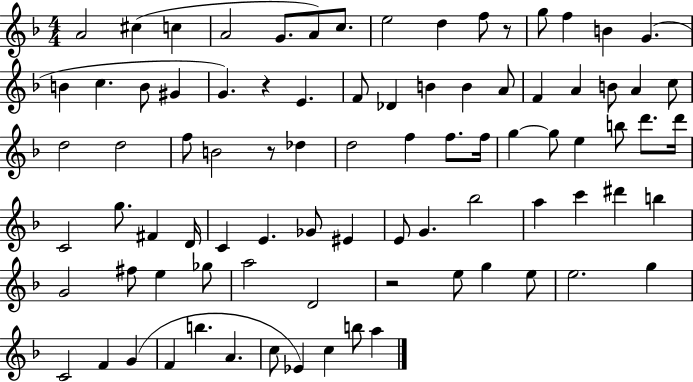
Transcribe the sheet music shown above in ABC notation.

X:1
T:
M:4/4
L:1/8
K:F
A4 (^c2 =c2 | A4 G3/2 A) c3/2 | e4 d2 f z | g f2 =B2 (G3 |
=B2 c3 =B ^G2 | G3) z2 E3 | F _D2 =B2 =B2 A | F2 A2 =B A2 c |
d4 d4 | f =B4 z _d2 | d4 f2 f3/2 f/2 | g2- g e2 =b d'3/2 d'/2 |
C4 g3/2 ^F2 D/2 | C2 E3 _G ^E2 | E G3 b4 | a2 c'2 ^d'2 =b2 |
G4 ^f e2 _g | a4 D4 | z4 e g2 e | e6 g2 |
C4 F2 (G2 | F2 =b3 A3 | c _E2) c2 =b a2 |]